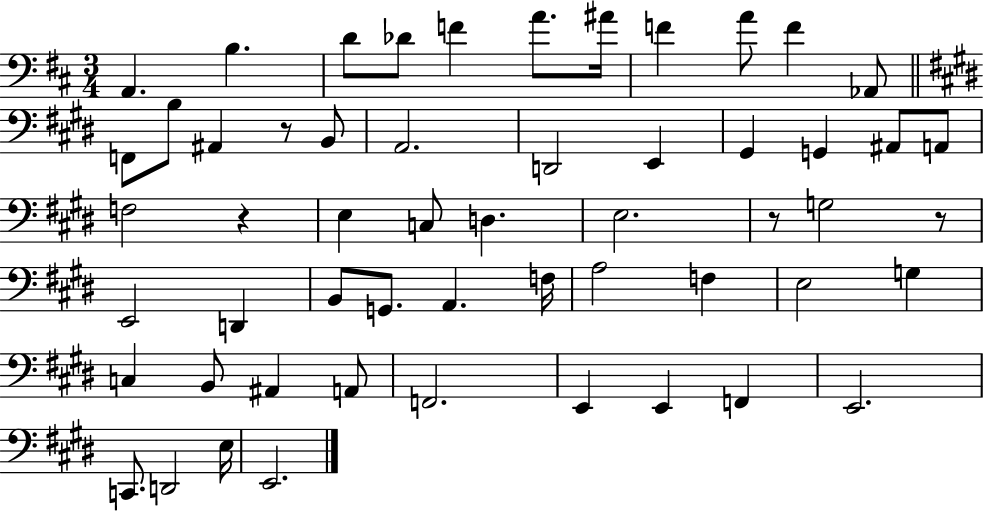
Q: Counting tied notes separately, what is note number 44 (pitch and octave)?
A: E2